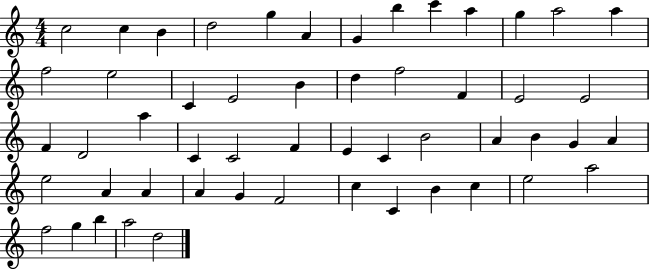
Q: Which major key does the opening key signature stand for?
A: C major